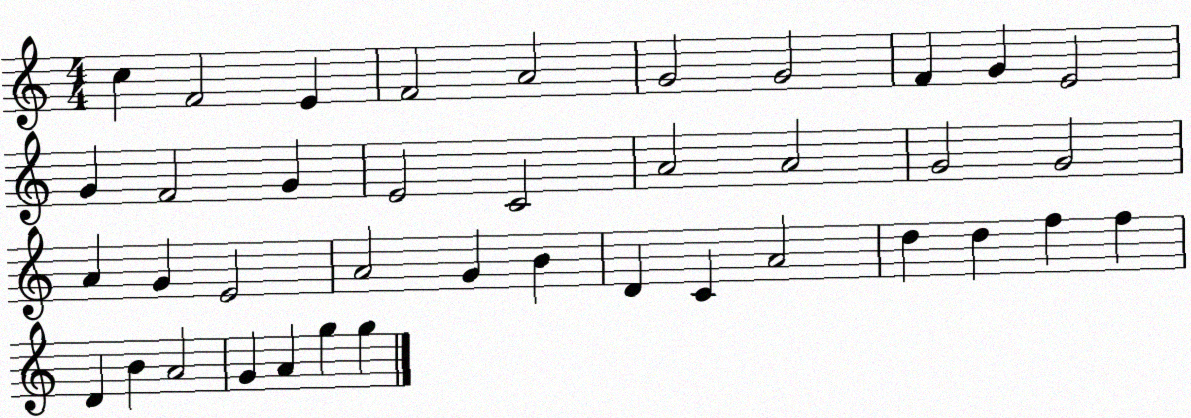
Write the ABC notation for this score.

X:1
T:
M:4/4
L:1/8
K:C
c2 F4 E2 | F4 A4 | G4 G4 | F2 G2 E4 |
G2 F4 G2 | E4 C4 | A4 A4 | G4 G4 |
A2 G2 E4 | A4 G2 B2 | D2 C2 A4 | d2 d2 f2 f2 |
D2 B2 A4 | G2 A2 g2 g2 |]